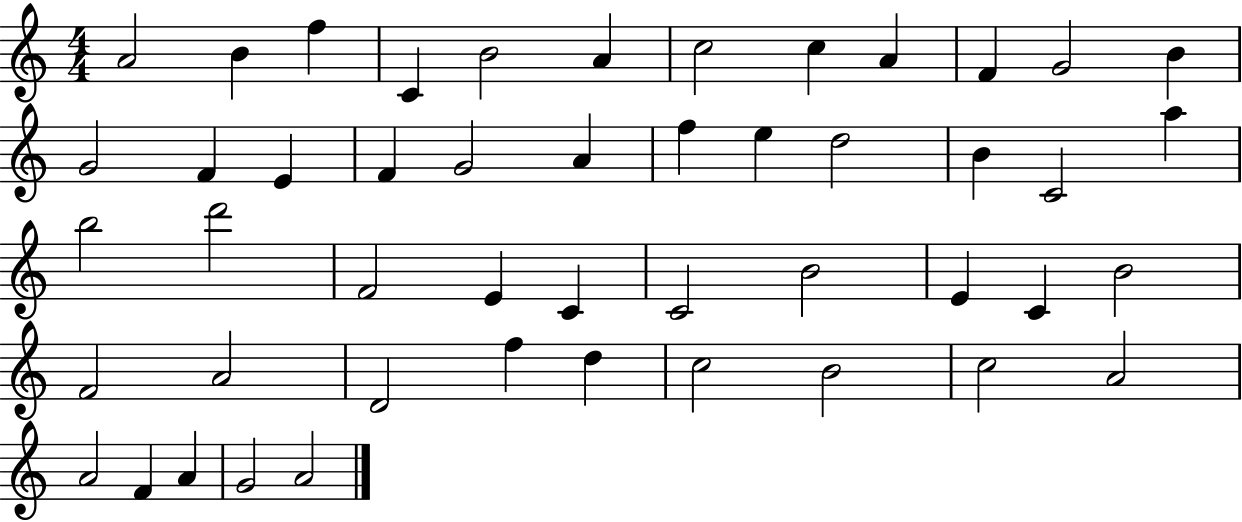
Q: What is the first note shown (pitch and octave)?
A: A4